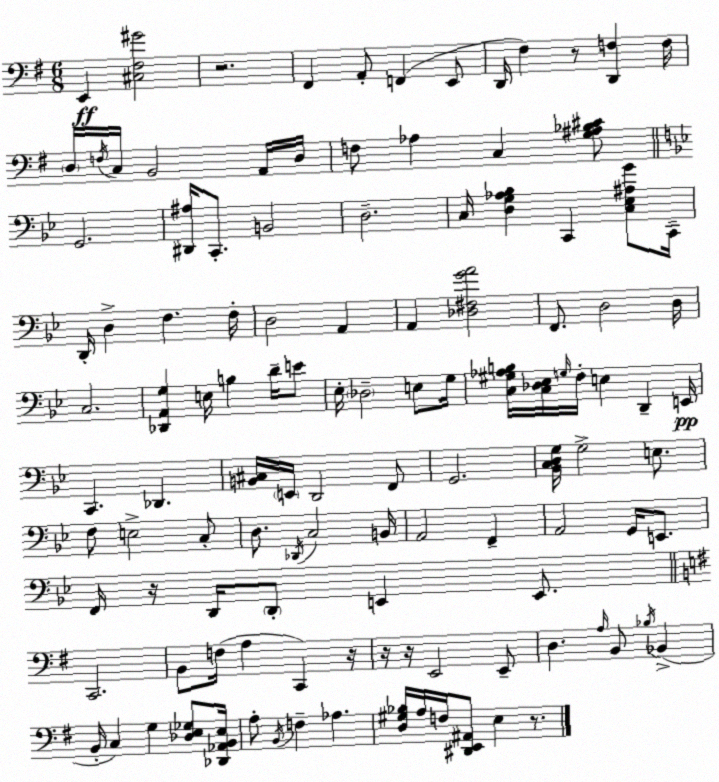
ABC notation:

X:1
T:
M:6/8
L:1/8
K:Em clef=bass
!ff!E,,2 [^C,F,^G]4 | z6 | F,,2 .A,, (=F,,2 E,, | D,,/2 F,2) z [D,,=F,]2 =F,/2 |
D,/2 {/=F,/2} C,/2 B,,4 A,,/2 D,/2 | =F, _A,2 C,2 [G,^A,_B,^C] ||
K:Bb clef=bass
G,,6 | [^D,,^A,]/2 .C,,3/2 =B,,4 | !tenuto!D,6 | C,/2 [D,G,_A,B,]2 C,,2 [C,E,^A,G] !tenuto!C,,/2 |
.D,,/2 !accent!D,2 F,3 .F,/2 | D,4 A,,2 | A,,2 [_D,^F,GA]4 | F,,3/2 D,4 D,/2 |
C,6 | [_D,,A,,G,]2 =E,/2 =B,2 !tenuto!=D/2 =E | .E,/2 !tenuto!_D,4 =E, G,/2 | [C,^G,_A,=B,]/2 [C,_D,E,]/2 {=G,/2} .F,/2 =E,2 !tenuto!=D,,2 !pp!=E,,/2 |
C,,3 _D,,3 | [=B,,^C,]/2 =E,,/2 D,,4 F,, | G,,6 | [B,,C,D,G,]/2 !accent!G,4 =E,3/2 |
F, !accent!=E,4 .C, | D,3/2 {/_D,,/2} C,4 =B,,/2 | A,,4 !tenuto!F,,2 | A,,4 G,,/2 =E,,3/2 |
F,,/2 z/2 D,,/2 .D,, =E,,2 =E,,3/2 ||
K:G clef=bass
C,,6 | B,, (=F,/2 A,2 C,,2) z/2 | z/2 z/2 E,,4 !tenuto!E,, | D,3 {A,/2} B,, {/_B,/2} (!accent!_B,,2 |
.B,,/2 C,2) G,2 [_D,E,_G,] [_D,,_A,,B,,E,]/2 | .A, {/B,,/2} !tenuto!=F,2 _A,3 | [D,^G,_B,]/2 A,/2 =F,/2 [^D,,E,,^A,,] E,2 z3/2 |]